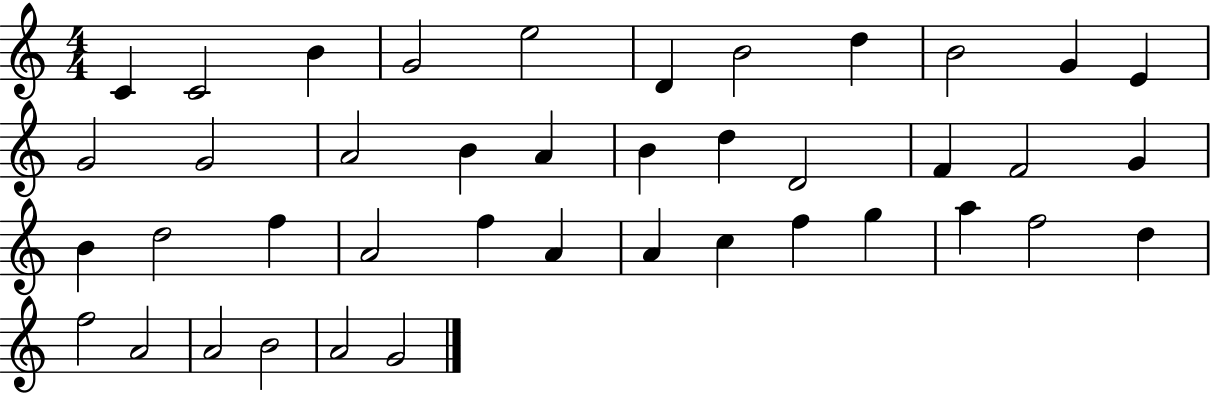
C4/q C4/h B4/q G4/h E5/h D4/q B4/h D5/q B4/h G4/q E4/q G4/h G4/h A4/h B4/q A4/q B4/q D5/q D4/h F4/q F4/h G4/q B4/q D5/h F5/q A4/h F5/q A4/q A4/q C5/q F5/q G5/q A5/q F5/h D5/q F5/h A4/h A4/h B4/h A4/h G4/h